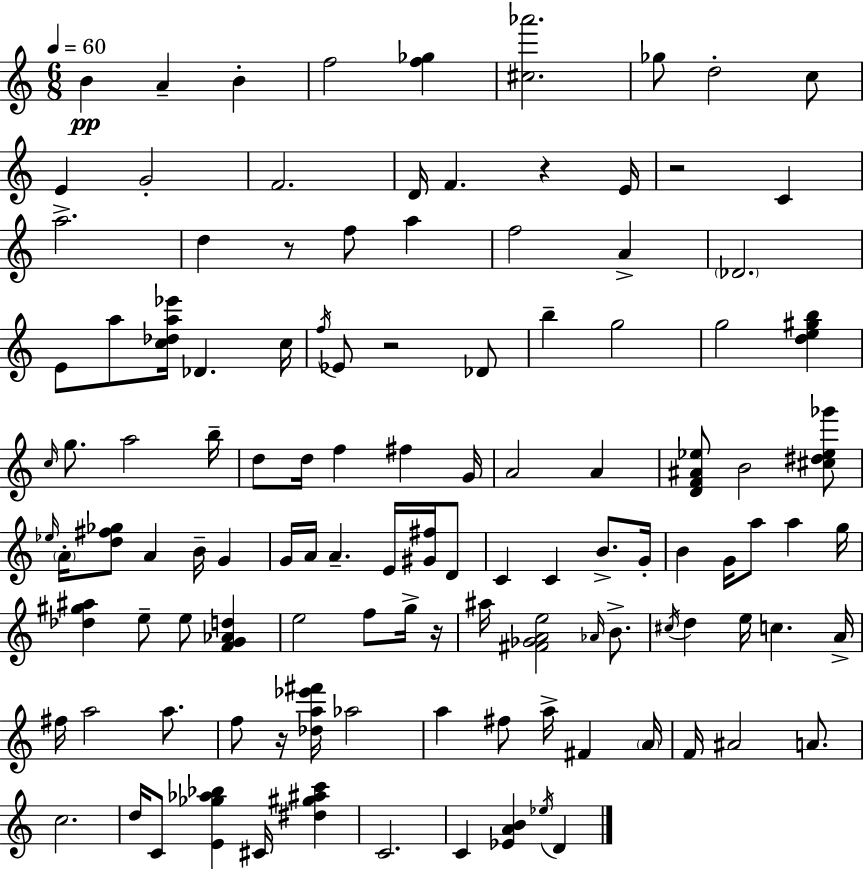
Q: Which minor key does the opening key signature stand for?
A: A minor